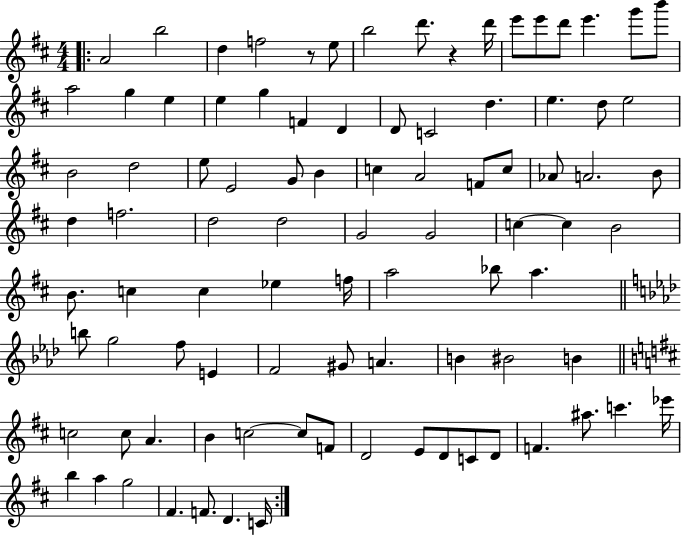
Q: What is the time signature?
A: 4/4